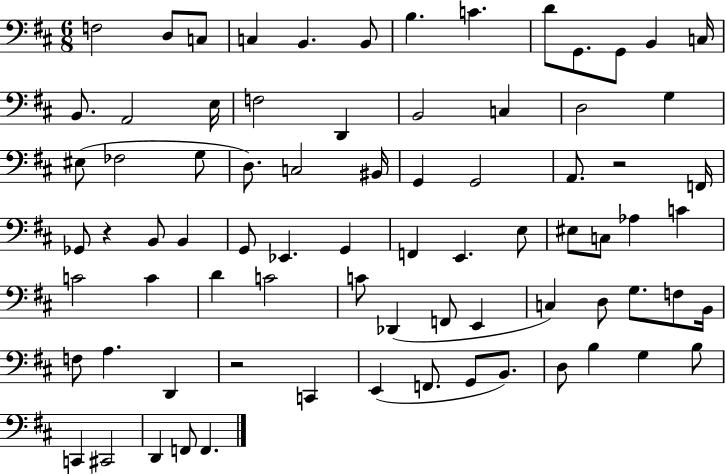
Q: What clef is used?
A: bass